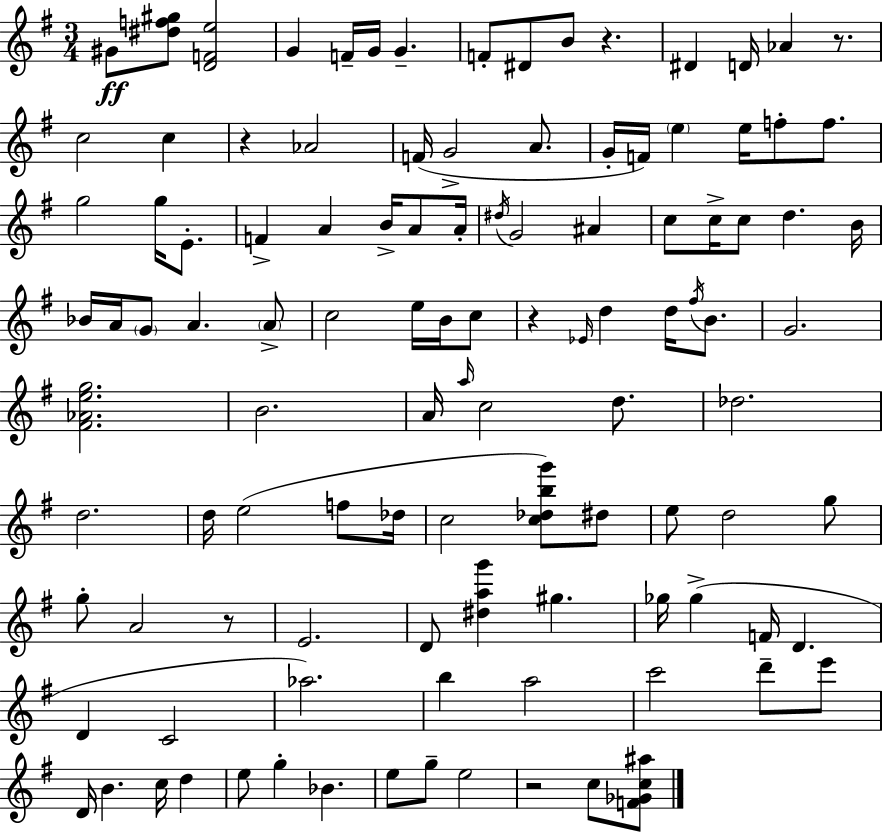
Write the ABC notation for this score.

X:1
T:
M:3/4
L:1/8
K:Em
!ff!^G [^d=f^g] [=D=Fe]4 | G2 !tenuto!=F/2 G/2 !tenuto!G3 | .=F ^D B z3 | ^D2 =D/2 _A2 z3/2 |
c4 c2 | z2 _A4 | (=F/2 !accent!G4 A3/2 | .G/2 =F/2) e2 e/2 .=f =f3/2 |
g4 g/2 .E3/2 | !accent!=F2 A2 !accent!B/2 A .A/2 | {/^d/2} G4 ^A2 | c !accent!c/2 c d3 B/2 |
_B/2 A/2 G A3 !accent!A | c4 e/2 B/2 c | z2 {_E/2} d2 d/2 {/f/2} B3/2 | G6 |
[F_Aeg]6 | B6 | A/2 {a/2} c4 d3/2 | _d6 |
d6 | d/2 (e4 =f _d/2 | c4 [c_dbg']) ^d | e d4 g |
.g A4 z | E6 | D [^dag']2 ^g3 | _g/2 (!accent!_g2 =F/2 D3 |
D2 C4 | _a6) | b2 a4 | c'4 !tenuto!d' e' |
D/2 B3 c/2 d2 | e .g2 _B3 | e !tenuto!g e4 | z4 c [=F_Gc^a] |]